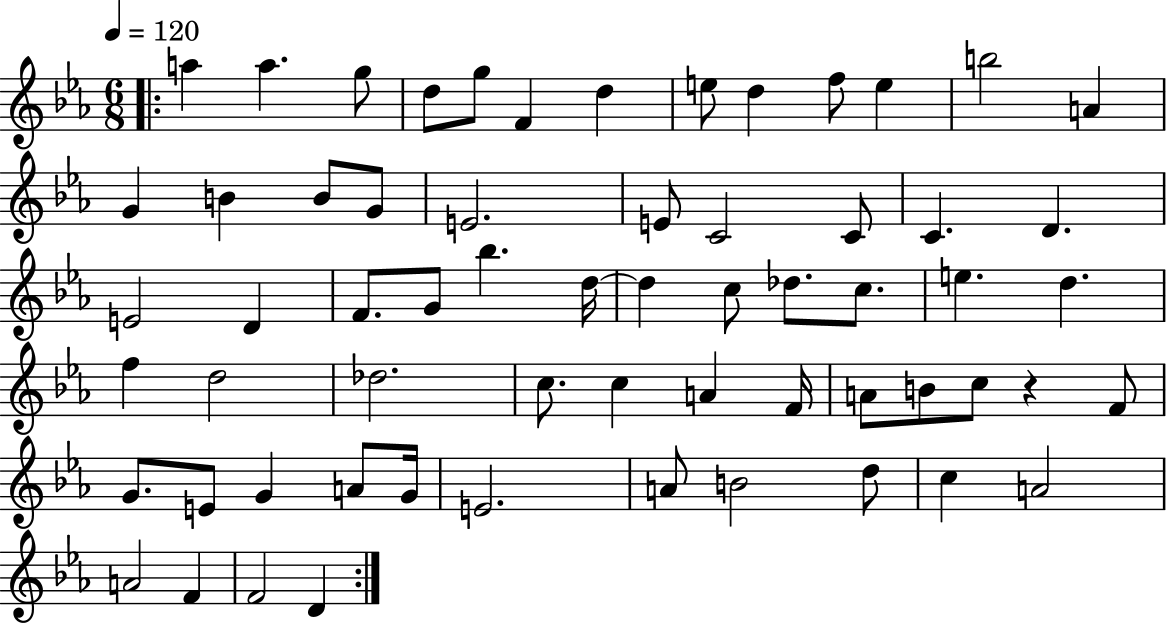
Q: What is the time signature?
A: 6/8